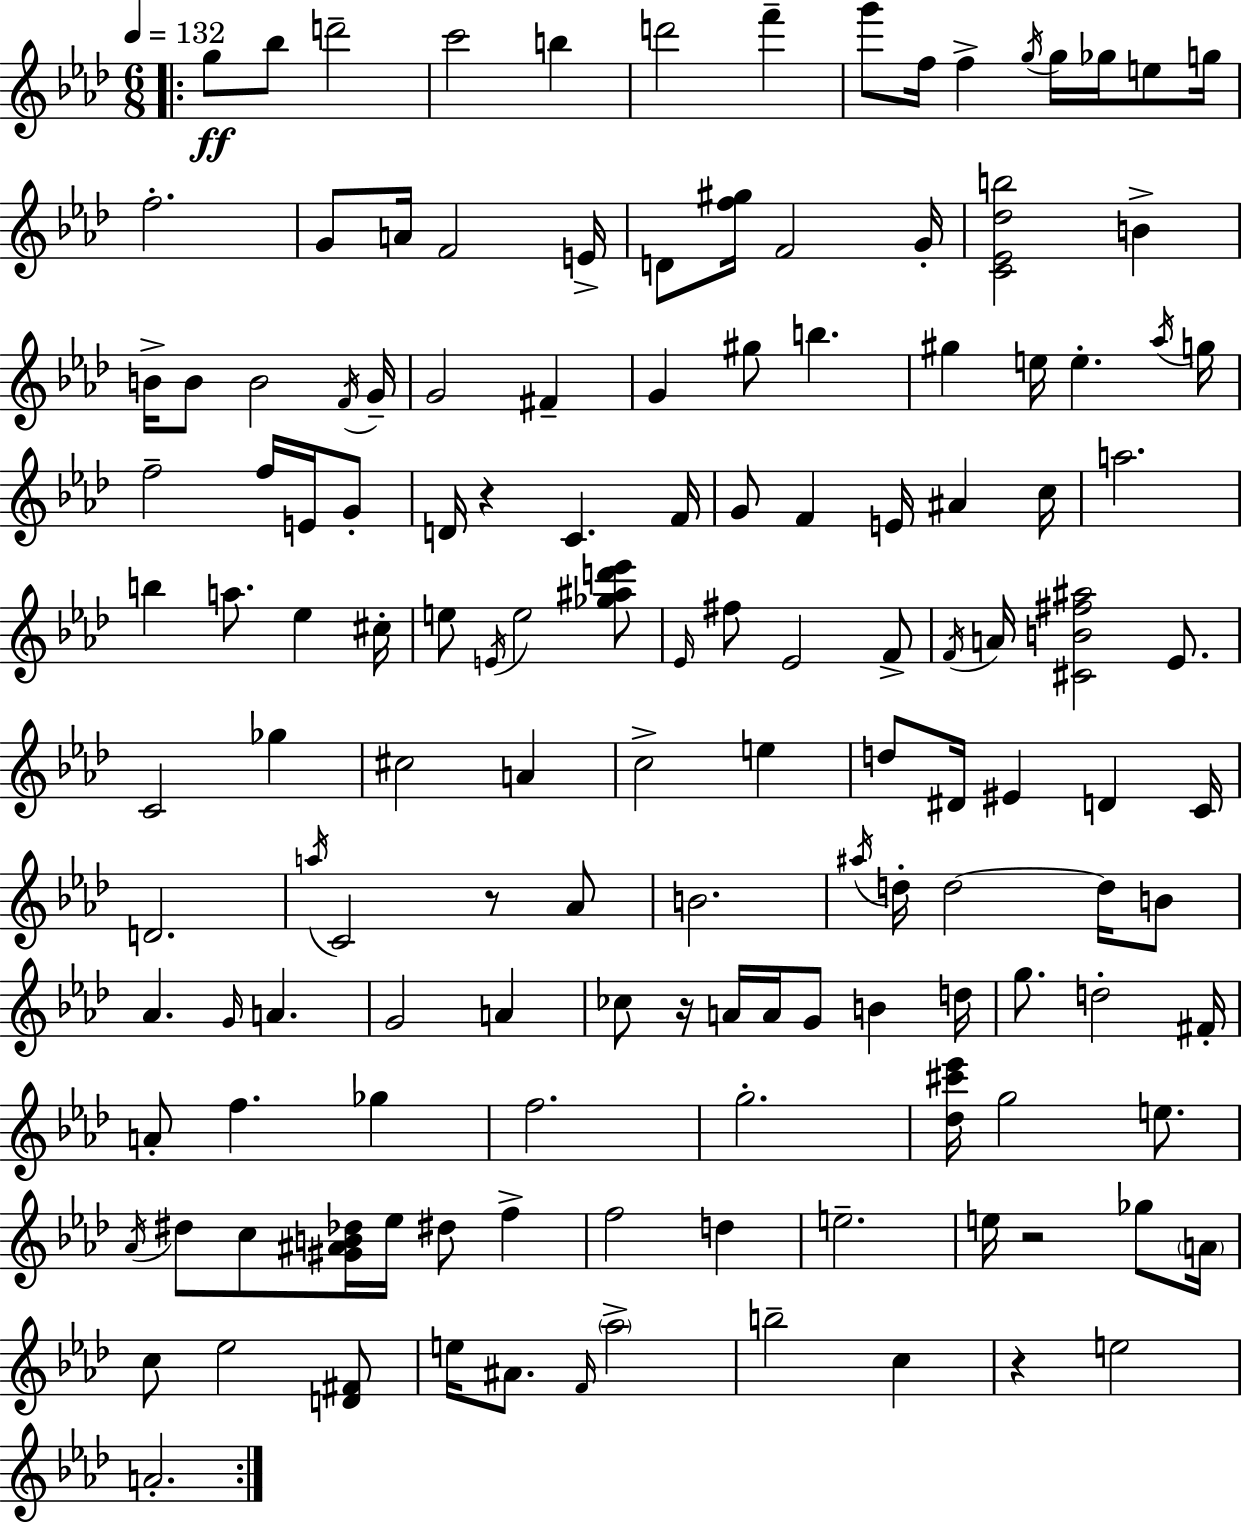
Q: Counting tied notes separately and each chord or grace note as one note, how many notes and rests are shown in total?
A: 142